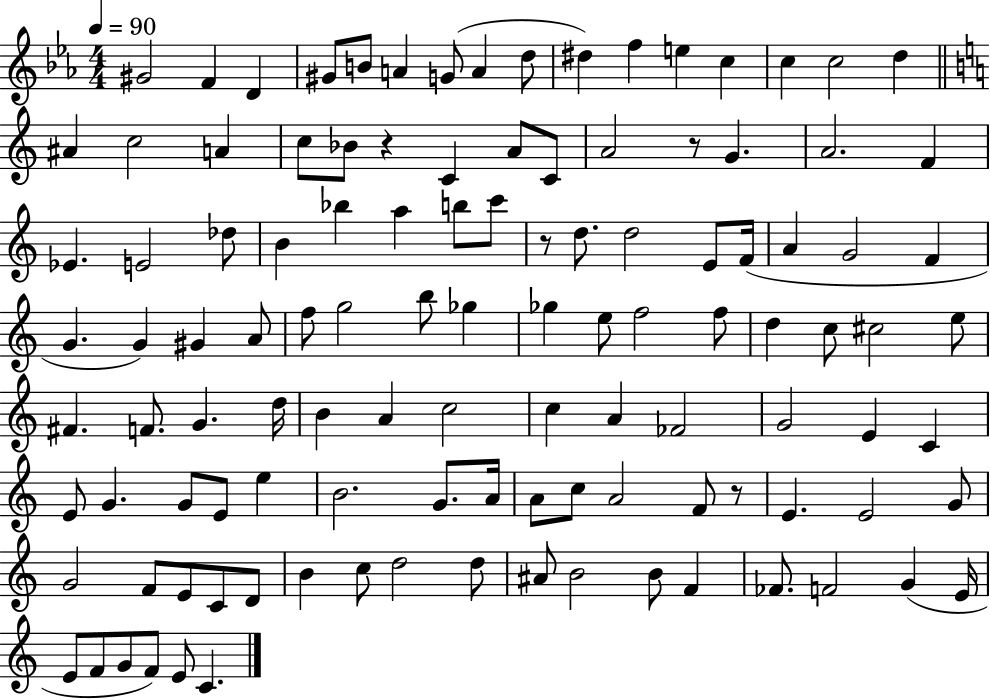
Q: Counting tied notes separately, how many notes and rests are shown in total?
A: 114